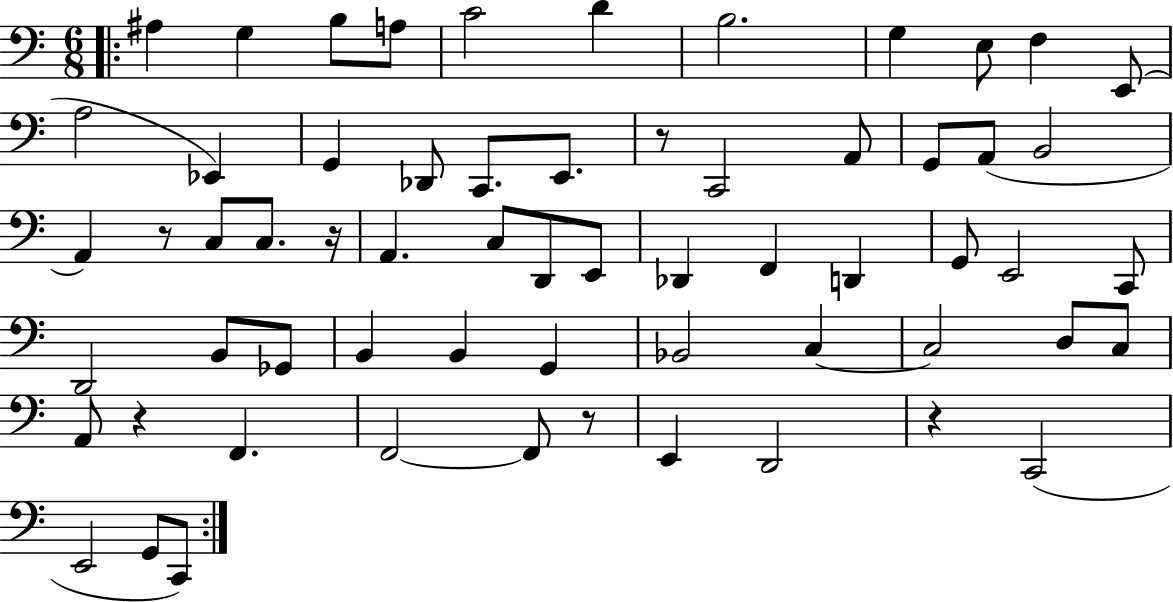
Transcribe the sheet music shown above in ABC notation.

X:1
T:
M:6/8
L:1/8
K:C clef=bass
|: ^A,2 G,2 B, =A, | C4 D2 | B,6 | G,2 E, F,2 (E,, |
A,4 _E,,2) | G,,2 _D,, C,,3/2 E,,3/2 | z C,,4 A,, | G,, (A,, B,,4 |
A,,2) z C, C,3/2 z/2 | A,,3 C, D,, E,, | _D,,2 F,,2 =D,,2 | G,, E,,4 C,, |
D,,4 B,, _G,, | B,,2 B,,2 G,,2 | _B,,4 C,2- | C,4 D, C, |
A,, z2 F,,3 | F,,4- F,, z | E,,2 D,,4 | z2 (C,,4 |
E,,4 G,, C,,) :|